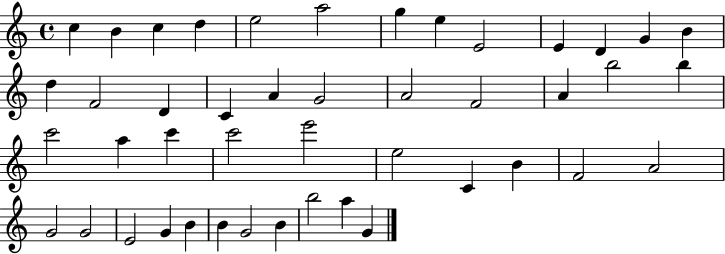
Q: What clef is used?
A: treble